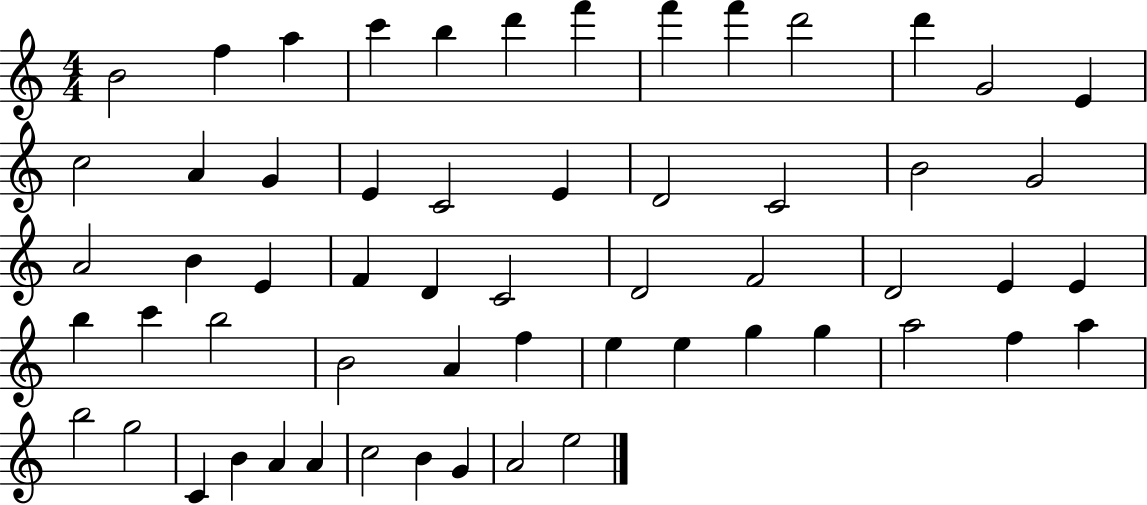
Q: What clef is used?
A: treble